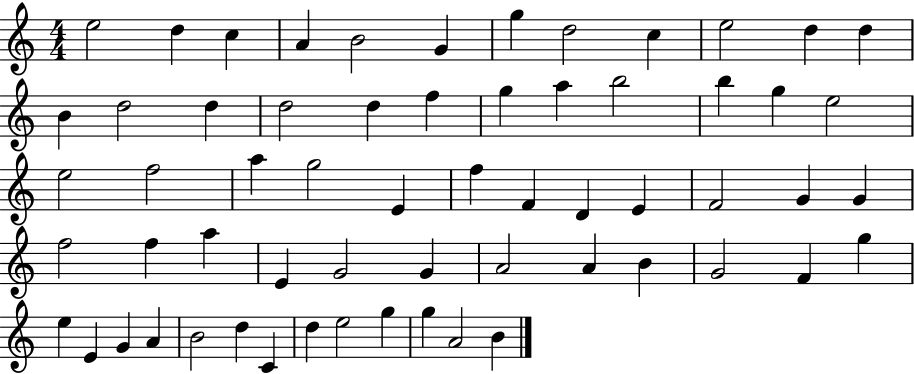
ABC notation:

X:1
T:
M:4/4
L:1/8
K:C
e4 d2 c2 | A2 B4 G2 | g2 d4 c2 | e4 d2 d2 |
B2 d4 d2 | d4 d2 f2 | g2 a2 b4 | b2 g2 e4 |
e4 f4 | a2 g4 E2 | f2 F2 D2 E2 | F4 G2 G2 |
f4 f2 a2 | E2 G4 G2 | A4 A2 B2 | G4 F2 g2 |
e2 E2 G2 A2 | B4 d2 C2 | d2 e4 g2 | g2 A4 B2 |]